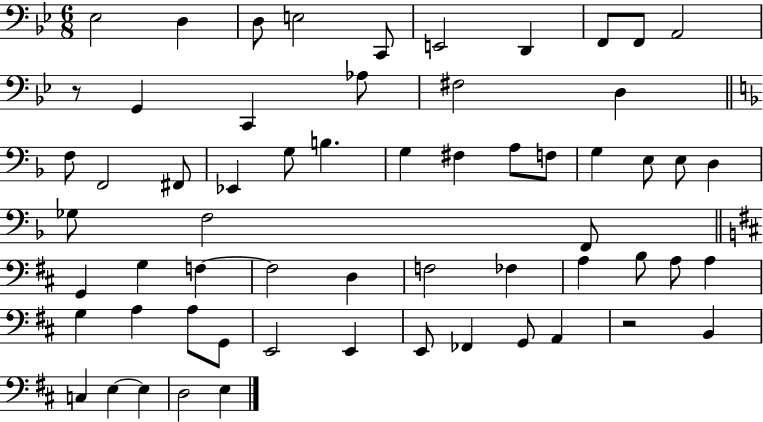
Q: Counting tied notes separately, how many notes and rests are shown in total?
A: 61